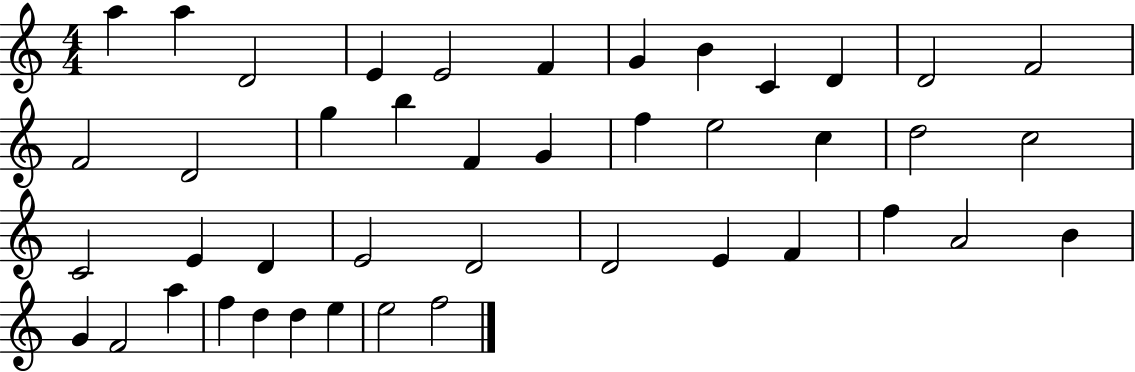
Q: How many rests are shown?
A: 0